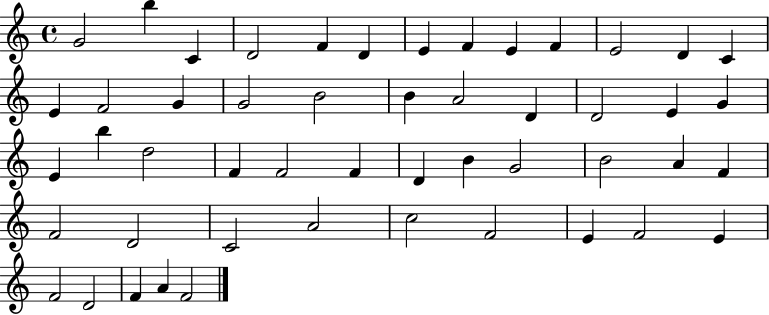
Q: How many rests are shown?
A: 0